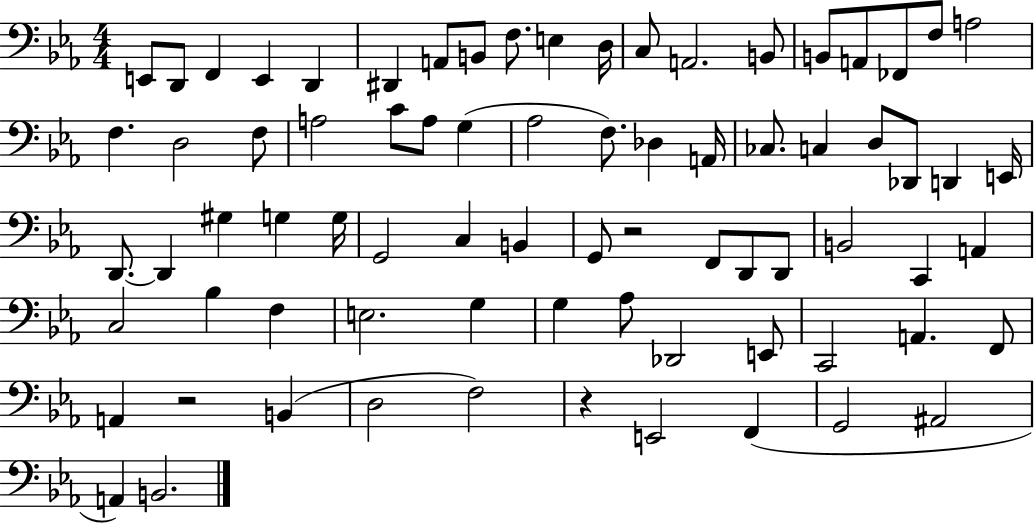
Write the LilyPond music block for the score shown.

{
  \clef bass
  \numericTimeSignature
  \time 4/4
  \key ees \major
  e,8 d,8 f,4 e,4 d,4 | dis,4 a,8 b,8 f8. e4 d16 | c8 a,2. b,8 | b,8 a,8 fes,8 f8 a2 | \break f4. d2 f8 | a2 c'8 a8 g4( | aes2 f8.) des4 a,16 | ces8. c4 d8 des,8 d,4 e,16 | \break d,8.~ d,4 gis4 g4 g16 | g,2 c4 b,4 | g,8 r2 f,8 d,8 d,8 | b,2 c,4 a,4 | \break c2 bes4 f4 | e2. g4 | g4 aes8 des,2 e,8 | c,2 a,4. f,8 | \break a,4 r2 b,4( | d2 f2) | r4 e,2 f,4( | g,2 ais,2 | \break a,4) b,2. | \bar "|."
}